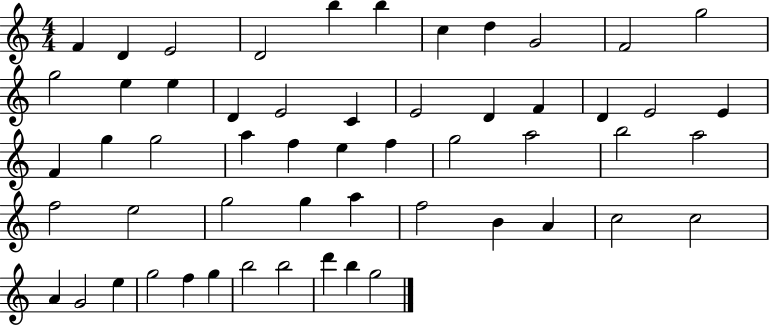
{
  \clef treble
  \numericTimeSignature
  \time 4/4
  \key c \major
  f'4 d'4 e'2 | d'2 b''4 b''4 | c''4 d''4 g'2 | f'2 g''2 | \break g''2 e''4 e''4 | d'4 e'2 c'4 | e'2 d'4 f'4 | d'4 e'2 e'4 | \break f'4 g''4 g''2 | a''4 f''4 e''4 f''4 | g''2 a''2 | b''2 a''2 | \break f''2 e''2 | g''2 g''4 a''4 | f''2 b'4 a'4 | c''2 c''2 | \break a'4 g'2 e''4 | g''2 f''4 g''4 | b''2 b''2 | d'''4 b''4 g''2 | \break \bar "|."
}